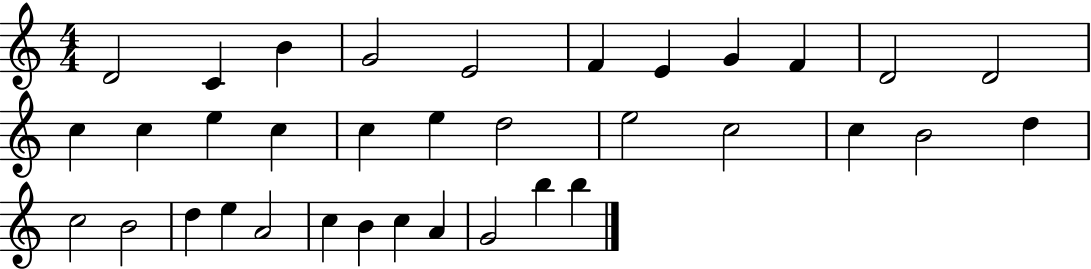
X:1
T:
M:4/4
L:1/8
K:C
D4 C2 B2 | G4 E4 | F2 E2 G2 F2 | D4 D4 |
c2 c2 e2 c2 | c2 e2 d4 | e4 c4 | c2 B4 d2 |
c4 B4 | d2 e2 A4 | c2 B2 c2 A2 | G4 b2 b2 |]